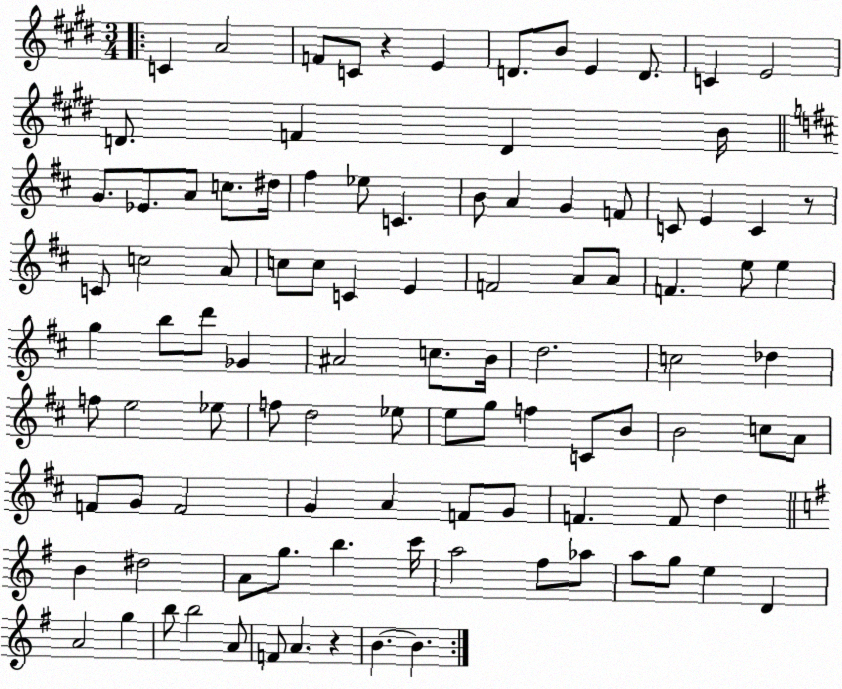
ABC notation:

X:1
T:
M:3/4
L:1/8
K:E
|: =C2 A4 | =F =C z2 E2 | =D3/2 B E2 =D3/2 | =C2 E4 |
=D3/2 =F2 =D2 B/2 ||
K:D
G3/2 _E3/2 A =c3/2 ^d/2 | f2 _e =C3 | B A2 G2 =F | =C E2 =C2 z |
=C =c4 A | =c =c =C2 E2 | =F4 A A | =F3 e e2 |
g2 b d' _G2 | ^A4 =c3/2 B/2 | d6 | =c4 _d2 |
=f e4 _e | =f d4 _e | e g =f2 =C B | B4 =c A |
=F G =F4 | G2 A2 =F G | =F3 =F d2 ||
K:G
B2 ^d4 | A g3/2 b3 c'/2 | a4 f _a | a g e2 D2 |
A4 g2 | b b4 A | =F A3 z2 | B3- B3 :|